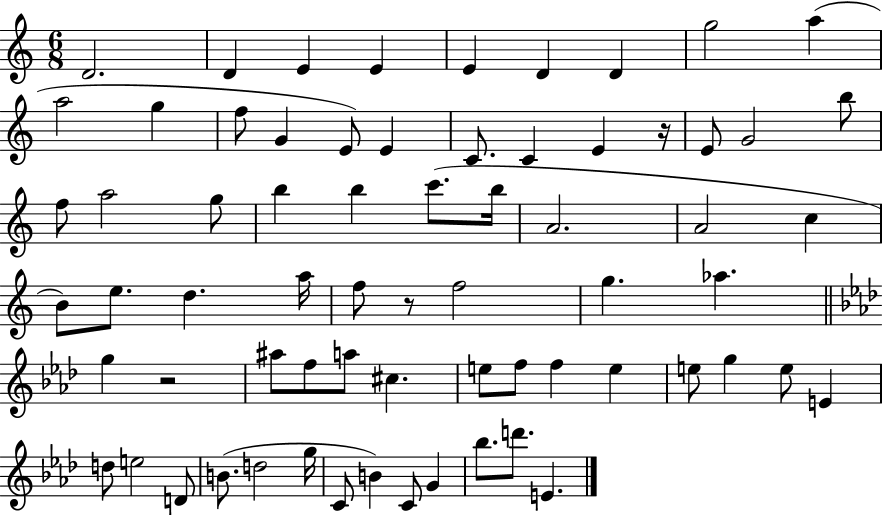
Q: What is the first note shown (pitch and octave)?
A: D4